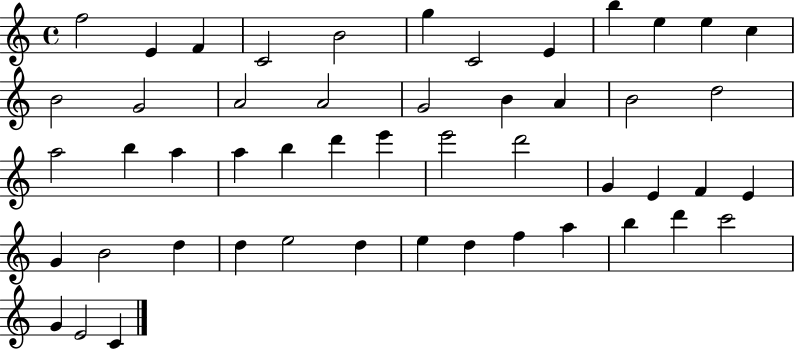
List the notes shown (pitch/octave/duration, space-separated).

F5/h E4/q F4/q C4/h B4/h G5/q C4/h E4/q B5/q E5/q E5/q C5/q B4/h G4/h A4/h A4/h G4/h B4/q A4/q B4/h D5/h A5/h B5/q A5/q A5/q B5/q D6/q E6/q E6/h D6/h G4/q E4/q F4/q E4/q G4/q B4/h D5/q D5/q E5/h D5/q E5/q D5/q F5/q A5/q B5/q D6/q C6/h G4/q E4/h C4/q